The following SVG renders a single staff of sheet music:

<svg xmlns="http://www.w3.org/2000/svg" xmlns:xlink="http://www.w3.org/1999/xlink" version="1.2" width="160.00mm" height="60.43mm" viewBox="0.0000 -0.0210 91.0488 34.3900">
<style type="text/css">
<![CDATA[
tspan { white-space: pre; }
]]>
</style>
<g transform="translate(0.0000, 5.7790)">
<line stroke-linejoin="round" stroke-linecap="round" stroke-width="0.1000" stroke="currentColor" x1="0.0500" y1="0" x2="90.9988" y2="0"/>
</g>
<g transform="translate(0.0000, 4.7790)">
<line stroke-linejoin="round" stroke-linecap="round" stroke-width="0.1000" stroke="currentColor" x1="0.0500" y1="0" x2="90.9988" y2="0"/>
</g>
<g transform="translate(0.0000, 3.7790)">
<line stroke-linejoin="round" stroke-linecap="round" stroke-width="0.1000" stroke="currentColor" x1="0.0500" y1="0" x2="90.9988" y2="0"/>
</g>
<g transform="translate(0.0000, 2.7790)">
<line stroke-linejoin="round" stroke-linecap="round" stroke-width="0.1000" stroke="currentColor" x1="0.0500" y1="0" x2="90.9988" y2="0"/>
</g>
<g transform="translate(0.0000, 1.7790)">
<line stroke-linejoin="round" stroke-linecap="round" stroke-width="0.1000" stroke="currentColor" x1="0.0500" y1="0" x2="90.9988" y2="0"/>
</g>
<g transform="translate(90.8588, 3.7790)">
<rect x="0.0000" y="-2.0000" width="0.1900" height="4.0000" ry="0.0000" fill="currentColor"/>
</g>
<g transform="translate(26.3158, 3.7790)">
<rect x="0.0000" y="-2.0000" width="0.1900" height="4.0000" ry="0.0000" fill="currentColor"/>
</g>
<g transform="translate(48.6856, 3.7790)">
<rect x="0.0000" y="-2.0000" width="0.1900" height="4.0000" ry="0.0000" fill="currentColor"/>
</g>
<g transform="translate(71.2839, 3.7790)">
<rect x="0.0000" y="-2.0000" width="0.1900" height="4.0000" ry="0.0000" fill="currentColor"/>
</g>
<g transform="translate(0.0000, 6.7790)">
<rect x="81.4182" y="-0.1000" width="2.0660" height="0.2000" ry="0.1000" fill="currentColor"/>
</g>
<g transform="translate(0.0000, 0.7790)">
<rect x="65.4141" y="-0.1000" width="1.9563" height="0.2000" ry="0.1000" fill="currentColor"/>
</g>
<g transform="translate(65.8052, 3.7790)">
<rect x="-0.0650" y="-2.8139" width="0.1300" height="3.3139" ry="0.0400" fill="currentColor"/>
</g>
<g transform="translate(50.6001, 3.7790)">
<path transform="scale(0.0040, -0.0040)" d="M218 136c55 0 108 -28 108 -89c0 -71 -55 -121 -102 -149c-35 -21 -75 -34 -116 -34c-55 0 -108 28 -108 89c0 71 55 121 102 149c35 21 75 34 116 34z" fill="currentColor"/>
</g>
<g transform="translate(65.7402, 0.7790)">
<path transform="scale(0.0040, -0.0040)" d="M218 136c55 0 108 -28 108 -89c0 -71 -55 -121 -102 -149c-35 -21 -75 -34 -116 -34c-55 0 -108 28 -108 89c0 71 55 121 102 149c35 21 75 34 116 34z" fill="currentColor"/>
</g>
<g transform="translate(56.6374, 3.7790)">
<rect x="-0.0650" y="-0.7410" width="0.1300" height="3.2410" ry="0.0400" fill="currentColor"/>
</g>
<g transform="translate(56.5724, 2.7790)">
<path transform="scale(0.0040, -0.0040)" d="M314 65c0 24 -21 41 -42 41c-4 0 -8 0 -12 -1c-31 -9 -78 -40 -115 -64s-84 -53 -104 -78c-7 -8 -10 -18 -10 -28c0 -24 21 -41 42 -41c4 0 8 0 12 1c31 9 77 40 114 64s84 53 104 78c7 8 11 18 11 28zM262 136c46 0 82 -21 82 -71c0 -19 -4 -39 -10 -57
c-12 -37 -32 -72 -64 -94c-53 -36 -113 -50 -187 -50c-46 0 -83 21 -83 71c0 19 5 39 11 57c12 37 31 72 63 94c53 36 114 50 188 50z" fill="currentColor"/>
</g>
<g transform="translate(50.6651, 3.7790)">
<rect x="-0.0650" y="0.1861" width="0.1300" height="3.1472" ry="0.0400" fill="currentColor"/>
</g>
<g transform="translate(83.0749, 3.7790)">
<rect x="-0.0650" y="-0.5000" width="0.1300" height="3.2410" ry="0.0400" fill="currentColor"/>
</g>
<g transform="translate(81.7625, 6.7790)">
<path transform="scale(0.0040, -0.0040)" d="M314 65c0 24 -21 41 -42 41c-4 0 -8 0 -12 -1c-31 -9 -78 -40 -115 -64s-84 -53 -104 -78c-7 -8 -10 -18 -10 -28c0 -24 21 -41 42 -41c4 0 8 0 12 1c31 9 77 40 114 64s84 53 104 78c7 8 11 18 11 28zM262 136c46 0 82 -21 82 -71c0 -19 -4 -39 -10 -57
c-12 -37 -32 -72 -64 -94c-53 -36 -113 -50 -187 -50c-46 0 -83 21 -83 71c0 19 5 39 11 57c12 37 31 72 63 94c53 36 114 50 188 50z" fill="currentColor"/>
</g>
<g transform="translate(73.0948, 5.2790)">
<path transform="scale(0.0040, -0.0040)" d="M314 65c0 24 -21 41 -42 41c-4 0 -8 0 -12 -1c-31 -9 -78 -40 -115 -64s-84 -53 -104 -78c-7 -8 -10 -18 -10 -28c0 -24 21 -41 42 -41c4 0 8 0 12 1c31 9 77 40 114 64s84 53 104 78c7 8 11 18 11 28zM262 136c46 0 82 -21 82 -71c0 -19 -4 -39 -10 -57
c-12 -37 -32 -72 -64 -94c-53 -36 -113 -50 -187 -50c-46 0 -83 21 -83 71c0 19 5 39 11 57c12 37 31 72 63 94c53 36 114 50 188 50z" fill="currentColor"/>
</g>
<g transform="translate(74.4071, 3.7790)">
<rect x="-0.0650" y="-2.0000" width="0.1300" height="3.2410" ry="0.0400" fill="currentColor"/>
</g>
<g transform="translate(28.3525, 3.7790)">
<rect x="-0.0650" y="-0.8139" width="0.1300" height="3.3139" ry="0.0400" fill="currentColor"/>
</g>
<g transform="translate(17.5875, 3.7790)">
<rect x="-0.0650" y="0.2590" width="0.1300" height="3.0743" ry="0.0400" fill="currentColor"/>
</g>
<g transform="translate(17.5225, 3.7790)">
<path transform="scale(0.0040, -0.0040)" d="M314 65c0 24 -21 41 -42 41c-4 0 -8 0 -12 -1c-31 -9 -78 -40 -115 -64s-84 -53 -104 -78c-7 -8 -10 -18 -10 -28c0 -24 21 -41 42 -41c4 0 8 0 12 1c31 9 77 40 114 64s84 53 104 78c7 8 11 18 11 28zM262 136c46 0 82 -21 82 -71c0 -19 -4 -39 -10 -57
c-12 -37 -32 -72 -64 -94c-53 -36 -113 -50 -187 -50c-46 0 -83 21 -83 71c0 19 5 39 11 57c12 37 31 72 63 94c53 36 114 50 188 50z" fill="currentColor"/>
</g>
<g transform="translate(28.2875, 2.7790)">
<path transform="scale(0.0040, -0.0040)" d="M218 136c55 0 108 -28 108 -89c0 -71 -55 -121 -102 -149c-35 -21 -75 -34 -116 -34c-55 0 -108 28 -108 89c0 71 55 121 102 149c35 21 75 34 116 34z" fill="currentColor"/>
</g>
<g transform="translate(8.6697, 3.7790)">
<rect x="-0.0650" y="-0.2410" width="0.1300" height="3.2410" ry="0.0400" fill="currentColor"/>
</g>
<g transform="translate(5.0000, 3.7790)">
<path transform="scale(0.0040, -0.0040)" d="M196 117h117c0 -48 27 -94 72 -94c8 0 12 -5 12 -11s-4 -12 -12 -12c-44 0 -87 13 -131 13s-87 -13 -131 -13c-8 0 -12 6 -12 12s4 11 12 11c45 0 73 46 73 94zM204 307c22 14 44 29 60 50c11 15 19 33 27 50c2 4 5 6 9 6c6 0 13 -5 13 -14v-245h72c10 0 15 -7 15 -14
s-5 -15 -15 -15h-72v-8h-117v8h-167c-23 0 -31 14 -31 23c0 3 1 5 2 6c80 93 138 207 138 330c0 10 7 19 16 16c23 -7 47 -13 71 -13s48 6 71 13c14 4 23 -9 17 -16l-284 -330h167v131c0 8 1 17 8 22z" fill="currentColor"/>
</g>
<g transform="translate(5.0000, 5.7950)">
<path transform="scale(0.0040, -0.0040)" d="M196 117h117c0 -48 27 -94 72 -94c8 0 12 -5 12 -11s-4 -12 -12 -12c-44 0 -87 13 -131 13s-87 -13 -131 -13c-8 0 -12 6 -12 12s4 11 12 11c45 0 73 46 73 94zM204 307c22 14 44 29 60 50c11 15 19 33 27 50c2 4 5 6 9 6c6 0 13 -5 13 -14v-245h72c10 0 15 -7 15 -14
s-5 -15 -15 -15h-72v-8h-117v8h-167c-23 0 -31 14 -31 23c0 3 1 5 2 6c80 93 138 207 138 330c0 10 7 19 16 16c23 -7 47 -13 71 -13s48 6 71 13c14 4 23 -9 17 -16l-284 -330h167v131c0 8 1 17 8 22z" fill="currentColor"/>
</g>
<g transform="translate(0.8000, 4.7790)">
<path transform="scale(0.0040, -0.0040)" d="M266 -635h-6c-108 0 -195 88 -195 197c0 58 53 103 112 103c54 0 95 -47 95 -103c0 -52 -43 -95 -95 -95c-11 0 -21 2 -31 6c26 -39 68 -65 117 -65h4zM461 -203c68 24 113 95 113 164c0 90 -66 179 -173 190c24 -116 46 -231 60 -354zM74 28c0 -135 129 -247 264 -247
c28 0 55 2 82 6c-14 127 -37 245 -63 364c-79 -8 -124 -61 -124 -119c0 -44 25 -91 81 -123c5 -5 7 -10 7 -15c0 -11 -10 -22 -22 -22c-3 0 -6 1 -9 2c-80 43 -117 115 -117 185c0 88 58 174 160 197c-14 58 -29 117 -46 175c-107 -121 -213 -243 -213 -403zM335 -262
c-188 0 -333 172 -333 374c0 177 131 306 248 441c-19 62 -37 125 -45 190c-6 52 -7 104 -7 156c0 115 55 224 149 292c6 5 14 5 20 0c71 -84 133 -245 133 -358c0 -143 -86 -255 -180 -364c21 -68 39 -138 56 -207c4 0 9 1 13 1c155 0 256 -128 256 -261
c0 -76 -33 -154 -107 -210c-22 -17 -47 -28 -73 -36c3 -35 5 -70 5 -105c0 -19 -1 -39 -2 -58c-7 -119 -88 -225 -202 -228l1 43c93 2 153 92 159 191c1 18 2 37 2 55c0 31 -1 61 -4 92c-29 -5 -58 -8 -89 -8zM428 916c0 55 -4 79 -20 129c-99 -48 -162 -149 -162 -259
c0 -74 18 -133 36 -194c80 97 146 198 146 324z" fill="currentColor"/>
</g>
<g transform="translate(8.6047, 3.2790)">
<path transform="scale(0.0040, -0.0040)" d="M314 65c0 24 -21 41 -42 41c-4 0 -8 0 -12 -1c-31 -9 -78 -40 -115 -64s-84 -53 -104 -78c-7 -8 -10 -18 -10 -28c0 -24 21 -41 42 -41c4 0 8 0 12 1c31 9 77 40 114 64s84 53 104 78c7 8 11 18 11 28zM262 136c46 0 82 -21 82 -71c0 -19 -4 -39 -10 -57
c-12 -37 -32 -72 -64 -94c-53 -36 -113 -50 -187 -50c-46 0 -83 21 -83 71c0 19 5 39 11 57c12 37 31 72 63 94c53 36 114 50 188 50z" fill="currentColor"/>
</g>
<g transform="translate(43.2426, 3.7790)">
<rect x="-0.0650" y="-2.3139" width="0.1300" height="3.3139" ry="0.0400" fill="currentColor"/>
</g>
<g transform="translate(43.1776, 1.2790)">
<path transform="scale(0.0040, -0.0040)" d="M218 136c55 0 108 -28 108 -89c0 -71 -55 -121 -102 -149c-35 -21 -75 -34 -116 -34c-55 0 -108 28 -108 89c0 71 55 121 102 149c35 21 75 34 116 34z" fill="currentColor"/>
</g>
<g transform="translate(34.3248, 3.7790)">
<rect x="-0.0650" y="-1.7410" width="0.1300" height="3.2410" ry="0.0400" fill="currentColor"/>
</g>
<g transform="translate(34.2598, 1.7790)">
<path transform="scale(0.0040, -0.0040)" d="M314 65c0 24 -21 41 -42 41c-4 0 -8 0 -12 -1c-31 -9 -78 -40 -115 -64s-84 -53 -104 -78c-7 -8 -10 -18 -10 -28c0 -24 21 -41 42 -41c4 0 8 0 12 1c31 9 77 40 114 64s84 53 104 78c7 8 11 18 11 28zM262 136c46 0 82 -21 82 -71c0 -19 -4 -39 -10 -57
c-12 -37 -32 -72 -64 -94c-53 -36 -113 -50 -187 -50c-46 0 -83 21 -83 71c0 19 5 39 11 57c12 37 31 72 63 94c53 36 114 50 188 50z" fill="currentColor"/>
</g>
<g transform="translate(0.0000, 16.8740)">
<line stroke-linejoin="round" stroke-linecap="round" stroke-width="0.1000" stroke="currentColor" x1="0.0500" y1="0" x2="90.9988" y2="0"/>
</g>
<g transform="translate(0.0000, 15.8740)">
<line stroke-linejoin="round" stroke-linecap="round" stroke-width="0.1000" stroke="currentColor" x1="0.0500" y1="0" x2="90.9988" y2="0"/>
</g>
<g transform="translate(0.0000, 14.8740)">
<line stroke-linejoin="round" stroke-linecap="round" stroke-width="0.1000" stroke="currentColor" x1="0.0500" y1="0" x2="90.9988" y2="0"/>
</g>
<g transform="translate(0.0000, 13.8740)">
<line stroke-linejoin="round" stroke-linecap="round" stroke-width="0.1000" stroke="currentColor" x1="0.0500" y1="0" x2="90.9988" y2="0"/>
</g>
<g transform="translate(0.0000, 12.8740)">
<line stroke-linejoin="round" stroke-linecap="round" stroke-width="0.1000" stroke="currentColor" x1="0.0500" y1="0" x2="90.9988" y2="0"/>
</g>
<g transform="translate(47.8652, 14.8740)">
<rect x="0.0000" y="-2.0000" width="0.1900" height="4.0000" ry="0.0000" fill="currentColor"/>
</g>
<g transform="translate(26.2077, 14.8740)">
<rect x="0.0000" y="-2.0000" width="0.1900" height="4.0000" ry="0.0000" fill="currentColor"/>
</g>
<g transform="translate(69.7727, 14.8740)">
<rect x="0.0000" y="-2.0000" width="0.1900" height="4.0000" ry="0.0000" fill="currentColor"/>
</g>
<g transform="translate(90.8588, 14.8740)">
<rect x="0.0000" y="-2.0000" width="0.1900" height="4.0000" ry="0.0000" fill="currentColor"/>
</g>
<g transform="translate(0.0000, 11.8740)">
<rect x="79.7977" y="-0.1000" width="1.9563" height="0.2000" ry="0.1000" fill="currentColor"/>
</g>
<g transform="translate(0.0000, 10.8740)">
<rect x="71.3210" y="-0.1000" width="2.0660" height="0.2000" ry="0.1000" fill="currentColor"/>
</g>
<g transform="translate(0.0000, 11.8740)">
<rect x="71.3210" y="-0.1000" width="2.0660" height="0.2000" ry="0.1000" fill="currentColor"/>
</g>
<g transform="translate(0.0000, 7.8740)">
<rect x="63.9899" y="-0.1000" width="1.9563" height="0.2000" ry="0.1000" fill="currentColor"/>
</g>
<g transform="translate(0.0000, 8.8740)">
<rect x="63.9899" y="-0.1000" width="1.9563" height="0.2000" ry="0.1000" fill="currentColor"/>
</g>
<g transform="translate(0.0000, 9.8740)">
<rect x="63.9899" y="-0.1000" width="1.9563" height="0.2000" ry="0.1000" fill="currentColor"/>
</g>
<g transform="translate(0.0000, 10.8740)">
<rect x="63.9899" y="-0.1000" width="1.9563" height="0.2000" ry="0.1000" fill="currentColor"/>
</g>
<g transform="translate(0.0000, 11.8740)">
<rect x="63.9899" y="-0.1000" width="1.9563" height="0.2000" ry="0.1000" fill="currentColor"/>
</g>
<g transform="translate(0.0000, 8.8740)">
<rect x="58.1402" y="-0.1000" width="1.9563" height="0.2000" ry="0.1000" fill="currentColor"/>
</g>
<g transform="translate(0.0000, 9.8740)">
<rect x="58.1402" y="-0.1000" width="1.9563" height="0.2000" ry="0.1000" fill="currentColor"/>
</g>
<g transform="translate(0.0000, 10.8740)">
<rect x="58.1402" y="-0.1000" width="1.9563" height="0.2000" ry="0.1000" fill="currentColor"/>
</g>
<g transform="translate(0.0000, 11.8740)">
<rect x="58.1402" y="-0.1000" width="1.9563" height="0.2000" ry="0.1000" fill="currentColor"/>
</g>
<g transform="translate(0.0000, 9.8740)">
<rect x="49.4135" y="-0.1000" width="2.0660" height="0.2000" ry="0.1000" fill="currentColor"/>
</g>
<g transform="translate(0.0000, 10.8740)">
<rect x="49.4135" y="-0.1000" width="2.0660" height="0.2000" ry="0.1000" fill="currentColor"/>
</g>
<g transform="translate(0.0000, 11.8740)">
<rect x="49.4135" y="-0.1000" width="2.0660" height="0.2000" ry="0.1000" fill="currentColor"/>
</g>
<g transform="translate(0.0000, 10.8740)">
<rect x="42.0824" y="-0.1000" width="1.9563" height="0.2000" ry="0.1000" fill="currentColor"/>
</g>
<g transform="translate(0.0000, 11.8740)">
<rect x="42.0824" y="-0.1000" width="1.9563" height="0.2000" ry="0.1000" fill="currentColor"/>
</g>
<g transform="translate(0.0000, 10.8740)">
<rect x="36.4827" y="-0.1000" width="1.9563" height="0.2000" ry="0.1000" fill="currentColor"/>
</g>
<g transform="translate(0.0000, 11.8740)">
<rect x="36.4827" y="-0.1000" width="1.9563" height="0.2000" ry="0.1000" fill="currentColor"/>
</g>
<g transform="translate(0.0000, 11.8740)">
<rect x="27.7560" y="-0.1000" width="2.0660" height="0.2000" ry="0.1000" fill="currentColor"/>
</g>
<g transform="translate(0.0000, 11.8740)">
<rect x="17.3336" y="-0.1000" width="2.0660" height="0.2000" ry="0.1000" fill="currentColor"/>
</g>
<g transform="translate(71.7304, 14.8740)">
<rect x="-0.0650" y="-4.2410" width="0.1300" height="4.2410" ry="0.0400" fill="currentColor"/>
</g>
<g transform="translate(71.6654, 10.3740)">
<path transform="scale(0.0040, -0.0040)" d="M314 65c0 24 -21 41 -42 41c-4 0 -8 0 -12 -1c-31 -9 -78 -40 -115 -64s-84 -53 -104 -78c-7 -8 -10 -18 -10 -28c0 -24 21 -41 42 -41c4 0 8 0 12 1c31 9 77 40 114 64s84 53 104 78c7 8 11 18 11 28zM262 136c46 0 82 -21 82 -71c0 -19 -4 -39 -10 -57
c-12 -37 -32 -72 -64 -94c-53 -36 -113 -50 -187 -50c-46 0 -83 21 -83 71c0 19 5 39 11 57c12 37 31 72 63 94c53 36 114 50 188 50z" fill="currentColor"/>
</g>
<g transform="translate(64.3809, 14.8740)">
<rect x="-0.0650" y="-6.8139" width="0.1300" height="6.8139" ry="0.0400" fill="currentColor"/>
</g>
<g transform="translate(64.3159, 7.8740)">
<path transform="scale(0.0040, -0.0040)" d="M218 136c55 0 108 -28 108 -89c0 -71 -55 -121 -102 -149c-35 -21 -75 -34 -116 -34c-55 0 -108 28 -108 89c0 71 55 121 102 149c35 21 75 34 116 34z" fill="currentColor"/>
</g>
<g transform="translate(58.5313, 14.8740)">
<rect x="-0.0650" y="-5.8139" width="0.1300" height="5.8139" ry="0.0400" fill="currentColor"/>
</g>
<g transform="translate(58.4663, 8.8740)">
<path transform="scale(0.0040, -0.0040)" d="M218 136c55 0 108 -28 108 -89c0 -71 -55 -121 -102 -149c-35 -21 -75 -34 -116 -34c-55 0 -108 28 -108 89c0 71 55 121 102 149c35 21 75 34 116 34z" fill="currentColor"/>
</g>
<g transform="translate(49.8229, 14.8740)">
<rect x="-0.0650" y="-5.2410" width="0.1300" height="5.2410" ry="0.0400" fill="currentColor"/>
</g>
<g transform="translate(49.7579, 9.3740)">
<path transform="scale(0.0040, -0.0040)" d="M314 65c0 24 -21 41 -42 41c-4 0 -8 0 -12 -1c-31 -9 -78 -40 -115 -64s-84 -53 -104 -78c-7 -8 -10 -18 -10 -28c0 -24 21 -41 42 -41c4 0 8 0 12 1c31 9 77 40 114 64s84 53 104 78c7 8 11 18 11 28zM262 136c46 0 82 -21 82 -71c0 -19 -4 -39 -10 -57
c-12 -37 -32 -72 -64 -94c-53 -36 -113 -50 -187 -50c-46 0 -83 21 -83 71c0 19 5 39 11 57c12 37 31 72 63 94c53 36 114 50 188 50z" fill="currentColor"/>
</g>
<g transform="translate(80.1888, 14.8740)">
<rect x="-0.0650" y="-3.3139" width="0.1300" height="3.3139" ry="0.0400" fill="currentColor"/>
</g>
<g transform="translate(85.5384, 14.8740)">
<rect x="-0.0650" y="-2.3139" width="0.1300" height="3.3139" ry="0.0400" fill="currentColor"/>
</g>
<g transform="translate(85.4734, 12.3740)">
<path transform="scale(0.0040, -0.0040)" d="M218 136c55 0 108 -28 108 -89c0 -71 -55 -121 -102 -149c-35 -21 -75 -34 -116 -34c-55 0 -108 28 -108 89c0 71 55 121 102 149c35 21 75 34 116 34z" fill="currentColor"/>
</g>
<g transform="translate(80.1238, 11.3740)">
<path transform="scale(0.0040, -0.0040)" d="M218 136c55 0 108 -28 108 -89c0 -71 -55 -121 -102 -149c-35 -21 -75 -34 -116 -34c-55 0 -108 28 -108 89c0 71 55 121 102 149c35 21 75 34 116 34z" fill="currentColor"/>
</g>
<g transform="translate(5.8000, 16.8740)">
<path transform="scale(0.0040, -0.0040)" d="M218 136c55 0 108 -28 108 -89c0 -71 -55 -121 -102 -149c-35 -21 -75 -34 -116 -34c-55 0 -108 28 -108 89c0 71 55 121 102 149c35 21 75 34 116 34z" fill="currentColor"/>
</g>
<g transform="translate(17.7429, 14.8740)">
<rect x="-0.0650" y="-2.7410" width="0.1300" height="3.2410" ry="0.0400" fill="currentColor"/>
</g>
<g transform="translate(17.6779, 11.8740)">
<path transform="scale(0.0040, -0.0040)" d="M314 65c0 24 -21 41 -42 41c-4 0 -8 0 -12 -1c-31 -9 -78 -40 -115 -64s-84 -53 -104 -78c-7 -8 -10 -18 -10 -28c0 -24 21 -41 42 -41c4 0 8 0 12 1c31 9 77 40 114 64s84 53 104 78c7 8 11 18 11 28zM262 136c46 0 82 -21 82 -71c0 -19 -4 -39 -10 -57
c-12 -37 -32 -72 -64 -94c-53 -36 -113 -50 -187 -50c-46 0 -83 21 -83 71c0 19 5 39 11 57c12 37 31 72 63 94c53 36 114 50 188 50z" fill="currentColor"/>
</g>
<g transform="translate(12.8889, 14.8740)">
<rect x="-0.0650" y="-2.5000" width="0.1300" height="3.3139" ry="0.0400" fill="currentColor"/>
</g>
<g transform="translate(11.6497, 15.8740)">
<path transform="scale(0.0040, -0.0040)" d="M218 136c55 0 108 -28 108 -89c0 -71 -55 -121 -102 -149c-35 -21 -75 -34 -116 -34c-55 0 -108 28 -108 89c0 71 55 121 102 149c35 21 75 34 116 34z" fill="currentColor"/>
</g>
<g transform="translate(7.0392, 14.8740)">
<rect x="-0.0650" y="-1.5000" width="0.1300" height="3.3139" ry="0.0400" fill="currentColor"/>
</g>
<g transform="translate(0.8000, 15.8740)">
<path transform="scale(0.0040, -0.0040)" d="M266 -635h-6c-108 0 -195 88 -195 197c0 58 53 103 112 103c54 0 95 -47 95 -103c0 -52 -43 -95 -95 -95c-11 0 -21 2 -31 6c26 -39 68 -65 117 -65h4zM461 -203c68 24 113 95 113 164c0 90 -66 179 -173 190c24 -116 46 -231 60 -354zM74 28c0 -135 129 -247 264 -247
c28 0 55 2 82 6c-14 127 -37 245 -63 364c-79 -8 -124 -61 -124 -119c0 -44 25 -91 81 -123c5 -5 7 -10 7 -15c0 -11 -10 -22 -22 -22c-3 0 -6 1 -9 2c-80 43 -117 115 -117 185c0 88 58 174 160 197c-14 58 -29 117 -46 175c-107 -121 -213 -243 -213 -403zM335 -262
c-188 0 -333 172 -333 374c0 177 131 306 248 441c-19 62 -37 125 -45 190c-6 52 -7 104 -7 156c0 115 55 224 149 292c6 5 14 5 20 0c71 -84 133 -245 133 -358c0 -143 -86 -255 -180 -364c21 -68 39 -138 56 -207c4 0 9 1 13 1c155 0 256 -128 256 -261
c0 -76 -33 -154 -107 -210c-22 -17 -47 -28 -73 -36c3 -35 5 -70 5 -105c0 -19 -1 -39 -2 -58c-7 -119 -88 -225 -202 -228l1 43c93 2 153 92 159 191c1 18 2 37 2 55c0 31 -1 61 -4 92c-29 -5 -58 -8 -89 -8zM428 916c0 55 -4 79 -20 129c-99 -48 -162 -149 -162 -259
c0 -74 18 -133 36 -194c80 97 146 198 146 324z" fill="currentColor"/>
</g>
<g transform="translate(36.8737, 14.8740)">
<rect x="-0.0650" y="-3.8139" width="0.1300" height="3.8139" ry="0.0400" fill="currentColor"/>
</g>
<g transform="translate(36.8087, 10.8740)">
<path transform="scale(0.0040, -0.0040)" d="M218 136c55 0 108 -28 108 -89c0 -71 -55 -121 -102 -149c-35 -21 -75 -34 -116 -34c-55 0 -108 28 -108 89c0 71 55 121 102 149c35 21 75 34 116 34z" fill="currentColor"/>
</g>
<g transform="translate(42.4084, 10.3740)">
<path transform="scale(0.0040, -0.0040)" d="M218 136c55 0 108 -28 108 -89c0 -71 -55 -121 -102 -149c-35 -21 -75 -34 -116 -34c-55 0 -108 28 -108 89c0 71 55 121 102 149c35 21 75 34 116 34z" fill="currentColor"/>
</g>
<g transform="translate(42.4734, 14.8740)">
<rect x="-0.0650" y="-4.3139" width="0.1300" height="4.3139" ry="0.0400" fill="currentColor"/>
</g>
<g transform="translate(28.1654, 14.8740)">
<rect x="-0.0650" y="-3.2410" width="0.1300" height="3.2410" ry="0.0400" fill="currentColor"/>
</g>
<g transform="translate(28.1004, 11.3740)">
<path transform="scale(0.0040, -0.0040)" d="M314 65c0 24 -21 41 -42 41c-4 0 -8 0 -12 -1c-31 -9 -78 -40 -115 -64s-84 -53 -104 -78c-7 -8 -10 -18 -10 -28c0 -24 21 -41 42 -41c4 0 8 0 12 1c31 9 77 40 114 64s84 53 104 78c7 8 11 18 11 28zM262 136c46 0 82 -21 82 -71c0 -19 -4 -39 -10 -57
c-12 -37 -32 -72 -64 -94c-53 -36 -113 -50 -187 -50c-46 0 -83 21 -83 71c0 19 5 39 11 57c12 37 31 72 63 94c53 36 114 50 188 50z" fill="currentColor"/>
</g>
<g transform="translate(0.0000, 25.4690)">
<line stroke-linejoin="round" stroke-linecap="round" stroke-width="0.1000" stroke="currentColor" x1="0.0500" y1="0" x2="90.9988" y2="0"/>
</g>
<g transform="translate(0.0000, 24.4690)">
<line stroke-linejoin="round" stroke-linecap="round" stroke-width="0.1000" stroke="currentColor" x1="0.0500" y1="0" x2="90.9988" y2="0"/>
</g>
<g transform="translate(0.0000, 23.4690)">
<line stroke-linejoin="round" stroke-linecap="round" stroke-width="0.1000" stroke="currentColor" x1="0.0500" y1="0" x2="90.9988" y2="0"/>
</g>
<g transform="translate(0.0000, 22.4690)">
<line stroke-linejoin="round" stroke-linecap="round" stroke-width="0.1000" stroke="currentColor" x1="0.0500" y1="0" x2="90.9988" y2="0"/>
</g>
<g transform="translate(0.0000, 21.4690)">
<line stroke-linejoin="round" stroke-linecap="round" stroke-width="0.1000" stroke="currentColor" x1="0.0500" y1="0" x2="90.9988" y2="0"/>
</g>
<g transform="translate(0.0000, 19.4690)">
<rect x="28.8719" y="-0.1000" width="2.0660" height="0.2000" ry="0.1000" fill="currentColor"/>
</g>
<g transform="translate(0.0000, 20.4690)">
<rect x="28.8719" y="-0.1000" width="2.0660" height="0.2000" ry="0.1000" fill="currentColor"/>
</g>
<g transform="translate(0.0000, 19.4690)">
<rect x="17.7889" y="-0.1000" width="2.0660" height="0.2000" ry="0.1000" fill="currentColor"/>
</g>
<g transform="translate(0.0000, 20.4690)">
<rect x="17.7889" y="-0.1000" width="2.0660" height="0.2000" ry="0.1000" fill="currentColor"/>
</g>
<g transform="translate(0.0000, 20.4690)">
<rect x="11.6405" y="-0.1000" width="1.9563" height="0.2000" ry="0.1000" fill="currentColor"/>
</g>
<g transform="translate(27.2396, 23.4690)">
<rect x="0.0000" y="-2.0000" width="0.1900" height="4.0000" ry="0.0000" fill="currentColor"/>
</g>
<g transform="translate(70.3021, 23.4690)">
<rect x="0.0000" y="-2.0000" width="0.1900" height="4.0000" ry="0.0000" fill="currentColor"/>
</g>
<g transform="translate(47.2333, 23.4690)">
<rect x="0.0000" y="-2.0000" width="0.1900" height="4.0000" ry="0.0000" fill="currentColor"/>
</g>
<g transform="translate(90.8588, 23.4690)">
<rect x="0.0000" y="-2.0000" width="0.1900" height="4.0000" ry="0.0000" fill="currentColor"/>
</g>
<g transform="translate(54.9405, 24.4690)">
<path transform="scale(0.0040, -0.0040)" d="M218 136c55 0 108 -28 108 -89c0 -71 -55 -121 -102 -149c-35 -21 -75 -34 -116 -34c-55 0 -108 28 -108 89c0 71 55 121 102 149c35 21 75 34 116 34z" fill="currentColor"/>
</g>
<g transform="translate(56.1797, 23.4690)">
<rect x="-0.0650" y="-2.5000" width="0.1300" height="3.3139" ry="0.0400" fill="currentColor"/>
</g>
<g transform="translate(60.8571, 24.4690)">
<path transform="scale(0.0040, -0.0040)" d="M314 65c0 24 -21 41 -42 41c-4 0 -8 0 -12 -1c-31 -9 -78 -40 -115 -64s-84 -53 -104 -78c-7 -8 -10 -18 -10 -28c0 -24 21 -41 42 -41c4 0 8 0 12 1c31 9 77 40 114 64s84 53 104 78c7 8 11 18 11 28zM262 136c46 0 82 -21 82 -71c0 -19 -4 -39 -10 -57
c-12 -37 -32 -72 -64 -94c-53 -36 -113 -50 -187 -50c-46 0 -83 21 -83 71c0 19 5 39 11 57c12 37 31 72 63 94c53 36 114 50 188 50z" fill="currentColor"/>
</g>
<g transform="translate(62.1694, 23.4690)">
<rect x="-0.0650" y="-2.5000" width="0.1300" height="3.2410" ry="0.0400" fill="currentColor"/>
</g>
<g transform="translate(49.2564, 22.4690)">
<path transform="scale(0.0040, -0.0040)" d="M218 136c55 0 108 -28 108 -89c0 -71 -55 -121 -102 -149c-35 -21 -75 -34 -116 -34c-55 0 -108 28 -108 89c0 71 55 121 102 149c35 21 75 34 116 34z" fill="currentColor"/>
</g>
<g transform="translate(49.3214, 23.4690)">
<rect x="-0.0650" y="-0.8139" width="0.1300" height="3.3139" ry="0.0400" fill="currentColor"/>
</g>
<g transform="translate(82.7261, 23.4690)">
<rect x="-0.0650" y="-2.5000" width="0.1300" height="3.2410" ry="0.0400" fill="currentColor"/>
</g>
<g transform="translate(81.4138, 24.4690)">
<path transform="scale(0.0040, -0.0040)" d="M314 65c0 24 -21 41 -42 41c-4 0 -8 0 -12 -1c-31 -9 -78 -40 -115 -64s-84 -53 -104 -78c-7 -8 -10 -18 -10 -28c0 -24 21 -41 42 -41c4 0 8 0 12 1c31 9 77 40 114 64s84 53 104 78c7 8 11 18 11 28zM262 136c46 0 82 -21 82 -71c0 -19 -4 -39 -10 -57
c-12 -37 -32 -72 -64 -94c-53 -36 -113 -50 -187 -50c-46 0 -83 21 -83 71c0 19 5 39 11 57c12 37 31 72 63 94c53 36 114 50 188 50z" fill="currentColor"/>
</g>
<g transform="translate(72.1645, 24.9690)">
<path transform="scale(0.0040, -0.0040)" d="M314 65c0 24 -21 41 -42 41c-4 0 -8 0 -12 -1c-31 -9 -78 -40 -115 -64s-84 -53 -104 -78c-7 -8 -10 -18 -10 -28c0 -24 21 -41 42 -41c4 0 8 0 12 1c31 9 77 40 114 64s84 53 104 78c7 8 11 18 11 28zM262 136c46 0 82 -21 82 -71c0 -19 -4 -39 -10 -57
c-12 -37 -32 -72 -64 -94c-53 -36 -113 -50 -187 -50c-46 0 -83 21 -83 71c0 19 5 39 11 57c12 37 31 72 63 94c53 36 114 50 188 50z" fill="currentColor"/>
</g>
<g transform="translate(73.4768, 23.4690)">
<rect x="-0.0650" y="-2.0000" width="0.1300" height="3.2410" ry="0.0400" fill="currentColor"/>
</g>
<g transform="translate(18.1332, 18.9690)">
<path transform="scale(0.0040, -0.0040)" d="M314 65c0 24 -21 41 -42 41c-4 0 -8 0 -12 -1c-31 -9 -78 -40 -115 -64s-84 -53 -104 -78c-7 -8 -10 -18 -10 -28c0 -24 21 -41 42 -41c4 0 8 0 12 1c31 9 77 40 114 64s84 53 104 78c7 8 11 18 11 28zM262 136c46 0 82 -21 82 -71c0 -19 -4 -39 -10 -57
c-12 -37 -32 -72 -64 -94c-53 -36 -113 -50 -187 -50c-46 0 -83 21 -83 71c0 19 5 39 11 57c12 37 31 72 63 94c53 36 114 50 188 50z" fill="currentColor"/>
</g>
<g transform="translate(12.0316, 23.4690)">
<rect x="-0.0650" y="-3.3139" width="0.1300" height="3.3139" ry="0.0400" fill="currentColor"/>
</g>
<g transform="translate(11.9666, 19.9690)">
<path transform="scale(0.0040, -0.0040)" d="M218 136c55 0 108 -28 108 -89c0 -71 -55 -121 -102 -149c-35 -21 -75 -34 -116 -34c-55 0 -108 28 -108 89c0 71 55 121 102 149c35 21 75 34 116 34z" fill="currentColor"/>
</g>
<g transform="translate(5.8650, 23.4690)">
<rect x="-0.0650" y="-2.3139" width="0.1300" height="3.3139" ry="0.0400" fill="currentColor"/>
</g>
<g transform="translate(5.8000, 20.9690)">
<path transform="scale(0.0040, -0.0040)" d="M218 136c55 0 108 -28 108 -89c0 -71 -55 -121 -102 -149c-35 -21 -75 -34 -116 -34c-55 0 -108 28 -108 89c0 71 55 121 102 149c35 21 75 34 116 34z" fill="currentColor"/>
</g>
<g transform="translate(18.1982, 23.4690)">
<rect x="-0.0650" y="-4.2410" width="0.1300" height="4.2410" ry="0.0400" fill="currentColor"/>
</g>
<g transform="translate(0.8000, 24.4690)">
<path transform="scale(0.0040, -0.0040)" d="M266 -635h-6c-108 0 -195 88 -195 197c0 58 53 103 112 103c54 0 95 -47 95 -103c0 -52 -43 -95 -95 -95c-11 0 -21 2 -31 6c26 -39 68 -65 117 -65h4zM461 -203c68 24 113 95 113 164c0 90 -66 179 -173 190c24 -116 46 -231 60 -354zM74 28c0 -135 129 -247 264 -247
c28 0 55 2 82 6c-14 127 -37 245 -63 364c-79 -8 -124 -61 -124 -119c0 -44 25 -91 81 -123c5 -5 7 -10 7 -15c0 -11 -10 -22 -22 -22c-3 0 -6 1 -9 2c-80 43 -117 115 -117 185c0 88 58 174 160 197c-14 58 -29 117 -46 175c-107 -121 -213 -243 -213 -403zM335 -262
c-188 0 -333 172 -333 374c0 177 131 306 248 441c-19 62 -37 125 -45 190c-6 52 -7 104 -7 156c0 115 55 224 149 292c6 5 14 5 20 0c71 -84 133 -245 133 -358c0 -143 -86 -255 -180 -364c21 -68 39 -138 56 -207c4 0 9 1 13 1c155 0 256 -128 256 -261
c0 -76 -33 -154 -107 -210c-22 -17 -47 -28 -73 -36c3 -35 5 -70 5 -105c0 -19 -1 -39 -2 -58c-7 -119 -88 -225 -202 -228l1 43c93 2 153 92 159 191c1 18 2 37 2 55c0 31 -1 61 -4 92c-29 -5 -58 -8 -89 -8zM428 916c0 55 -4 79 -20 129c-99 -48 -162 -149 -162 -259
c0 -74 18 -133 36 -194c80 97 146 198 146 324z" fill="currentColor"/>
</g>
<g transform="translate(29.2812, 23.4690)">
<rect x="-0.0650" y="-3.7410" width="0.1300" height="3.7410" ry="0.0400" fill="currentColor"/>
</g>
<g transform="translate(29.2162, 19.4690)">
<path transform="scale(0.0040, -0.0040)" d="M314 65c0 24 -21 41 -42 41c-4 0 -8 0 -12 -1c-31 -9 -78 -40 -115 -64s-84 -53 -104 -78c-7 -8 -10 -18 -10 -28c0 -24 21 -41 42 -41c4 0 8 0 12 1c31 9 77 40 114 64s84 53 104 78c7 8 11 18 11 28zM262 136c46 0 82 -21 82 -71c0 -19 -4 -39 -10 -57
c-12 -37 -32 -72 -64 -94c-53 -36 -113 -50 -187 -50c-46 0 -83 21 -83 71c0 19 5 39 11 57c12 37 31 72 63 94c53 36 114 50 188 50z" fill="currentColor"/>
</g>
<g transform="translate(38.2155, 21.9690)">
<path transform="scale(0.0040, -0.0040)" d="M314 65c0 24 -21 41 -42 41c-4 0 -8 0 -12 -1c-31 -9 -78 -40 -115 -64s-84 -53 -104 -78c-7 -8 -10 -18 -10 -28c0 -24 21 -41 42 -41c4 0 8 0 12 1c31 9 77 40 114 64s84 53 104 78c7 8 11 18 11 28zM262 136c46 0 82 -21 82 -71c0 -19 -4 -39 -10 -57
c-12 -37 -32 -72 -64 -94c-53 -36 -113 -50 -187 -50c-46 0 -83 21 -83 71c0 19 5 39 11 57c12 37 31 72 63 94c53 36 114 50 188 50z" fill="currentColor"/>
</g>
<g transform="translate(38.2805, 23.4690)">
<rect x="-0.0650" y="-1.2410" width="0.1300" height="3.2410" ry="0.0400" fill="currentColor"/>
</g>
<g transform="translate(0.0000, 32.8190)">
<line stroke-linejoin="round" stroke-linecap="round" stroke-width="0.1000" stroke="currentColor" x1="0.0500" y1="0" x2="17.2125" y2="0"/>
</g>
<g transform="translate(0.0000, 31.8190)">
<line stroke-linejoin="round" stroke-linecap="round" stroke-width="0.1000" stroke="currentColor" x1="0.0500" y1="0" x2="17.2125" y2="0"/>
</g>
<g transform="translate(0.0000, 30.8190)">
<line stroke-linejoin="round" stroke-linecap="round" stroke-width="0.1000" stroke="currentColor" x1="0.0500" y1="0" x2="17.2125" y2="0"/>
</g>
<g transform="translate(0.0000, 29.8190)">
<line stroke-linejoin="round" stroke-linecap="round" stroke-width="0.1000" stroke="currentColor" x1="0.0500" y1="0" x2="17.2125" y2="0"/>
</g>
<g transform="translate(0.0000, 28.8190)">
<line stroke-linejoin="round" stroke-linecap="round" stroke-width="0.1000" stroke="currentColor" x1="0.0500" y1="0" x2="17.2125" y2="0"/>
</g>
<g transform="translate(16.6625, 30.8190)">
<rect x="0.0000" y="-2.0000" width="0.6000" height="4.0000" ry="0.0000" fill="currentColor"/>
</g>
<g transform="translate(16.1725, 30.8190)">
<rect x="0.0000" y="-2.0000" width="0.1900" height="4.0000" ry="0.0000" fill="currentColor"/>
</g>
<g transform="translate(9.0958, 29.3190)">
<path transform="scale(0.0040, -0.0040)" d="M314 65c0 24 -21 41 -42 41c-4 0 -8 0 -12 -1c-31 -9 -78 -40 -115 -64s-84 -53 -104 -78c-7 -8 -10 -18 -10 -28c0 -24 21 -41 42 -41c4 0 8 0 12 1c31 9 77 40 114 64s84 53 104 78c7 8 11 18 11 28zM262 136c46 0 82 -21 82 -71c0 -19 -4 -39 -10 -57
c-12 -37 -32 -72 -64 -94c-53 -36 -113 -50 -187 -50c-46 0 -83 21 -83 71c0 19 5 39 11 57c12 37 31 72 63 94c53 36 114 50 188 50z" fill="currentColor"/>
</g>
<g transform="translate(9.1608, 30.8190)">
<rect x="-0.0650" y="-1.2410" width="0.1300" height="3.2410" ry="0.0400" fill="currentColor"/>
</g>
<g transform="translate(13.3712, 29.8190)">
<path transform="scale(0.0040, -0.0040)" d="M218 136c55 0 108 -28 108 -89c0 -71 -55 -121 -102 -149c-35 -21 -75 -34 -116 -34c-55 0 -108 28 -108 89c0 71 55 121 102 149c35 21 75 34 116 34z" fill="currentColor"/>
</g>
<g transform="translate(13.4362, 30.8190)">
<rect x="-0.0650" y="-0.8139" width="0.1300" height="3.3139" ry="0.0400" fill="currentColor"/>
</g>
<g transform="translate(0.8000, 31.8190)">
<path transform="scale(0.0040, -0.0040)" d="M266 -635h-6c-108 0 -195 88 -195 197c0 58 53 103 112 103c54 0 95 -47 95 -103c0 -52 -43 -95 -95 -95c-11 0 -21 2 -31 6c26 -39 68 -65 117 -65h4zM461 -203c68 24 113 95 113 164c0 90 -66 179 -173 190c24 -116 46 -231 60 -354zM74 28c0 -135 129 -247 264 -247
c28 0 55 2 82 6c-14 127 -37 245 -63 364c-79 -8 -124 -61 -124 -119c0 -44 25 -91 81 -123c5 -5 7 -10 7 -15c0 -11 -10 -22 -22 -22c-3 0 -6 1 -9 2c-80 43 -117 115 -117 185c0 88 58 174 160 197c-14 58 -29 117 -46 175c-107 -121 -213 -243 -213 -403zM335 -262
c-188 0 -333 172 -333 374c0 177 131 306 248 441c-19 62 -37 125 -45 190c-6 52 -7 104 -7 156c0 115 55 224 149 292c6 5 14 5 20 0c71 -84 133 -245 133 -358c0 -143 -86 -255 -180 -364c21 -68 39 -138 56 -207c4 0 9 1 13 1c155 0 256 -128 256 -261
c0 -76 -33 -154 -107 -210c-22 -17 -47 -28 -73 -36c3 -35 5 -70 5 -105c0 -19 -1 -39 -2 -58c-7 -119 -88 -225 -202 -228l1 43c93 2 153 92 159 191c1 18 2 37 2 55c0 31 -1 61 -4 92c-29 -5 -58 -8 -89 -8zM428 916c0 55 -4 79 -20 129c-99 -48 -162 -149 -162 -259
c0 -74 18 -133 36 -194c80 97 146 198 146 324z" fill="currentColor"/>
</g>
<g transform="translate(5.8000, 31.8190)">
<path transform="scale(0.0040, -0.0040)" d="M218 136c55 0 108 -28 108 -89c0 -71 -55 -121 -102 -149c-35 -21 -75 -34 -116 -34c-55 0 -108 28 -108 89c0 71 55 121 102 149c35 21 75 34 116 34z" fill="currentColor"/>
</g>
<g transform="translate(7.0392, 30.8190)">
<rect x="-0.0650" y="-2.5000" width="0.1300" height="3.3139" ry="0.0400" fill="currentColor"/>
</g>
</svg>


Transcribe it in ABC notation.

X:1
T:
M:4/4
L:1/8
K:C
c4 B4 | d2 f4 g2 | B2 d4 a2 | F4 C4 |
E2 G2 a4 | b4 c'2 d'2 | f'4 g'2 b'2 | d'4 b2 g2 |
g2 b2 d'4 | c'4 e4 | d2 G2 G4 | F4 G4 |
G2 e4 d2 |]